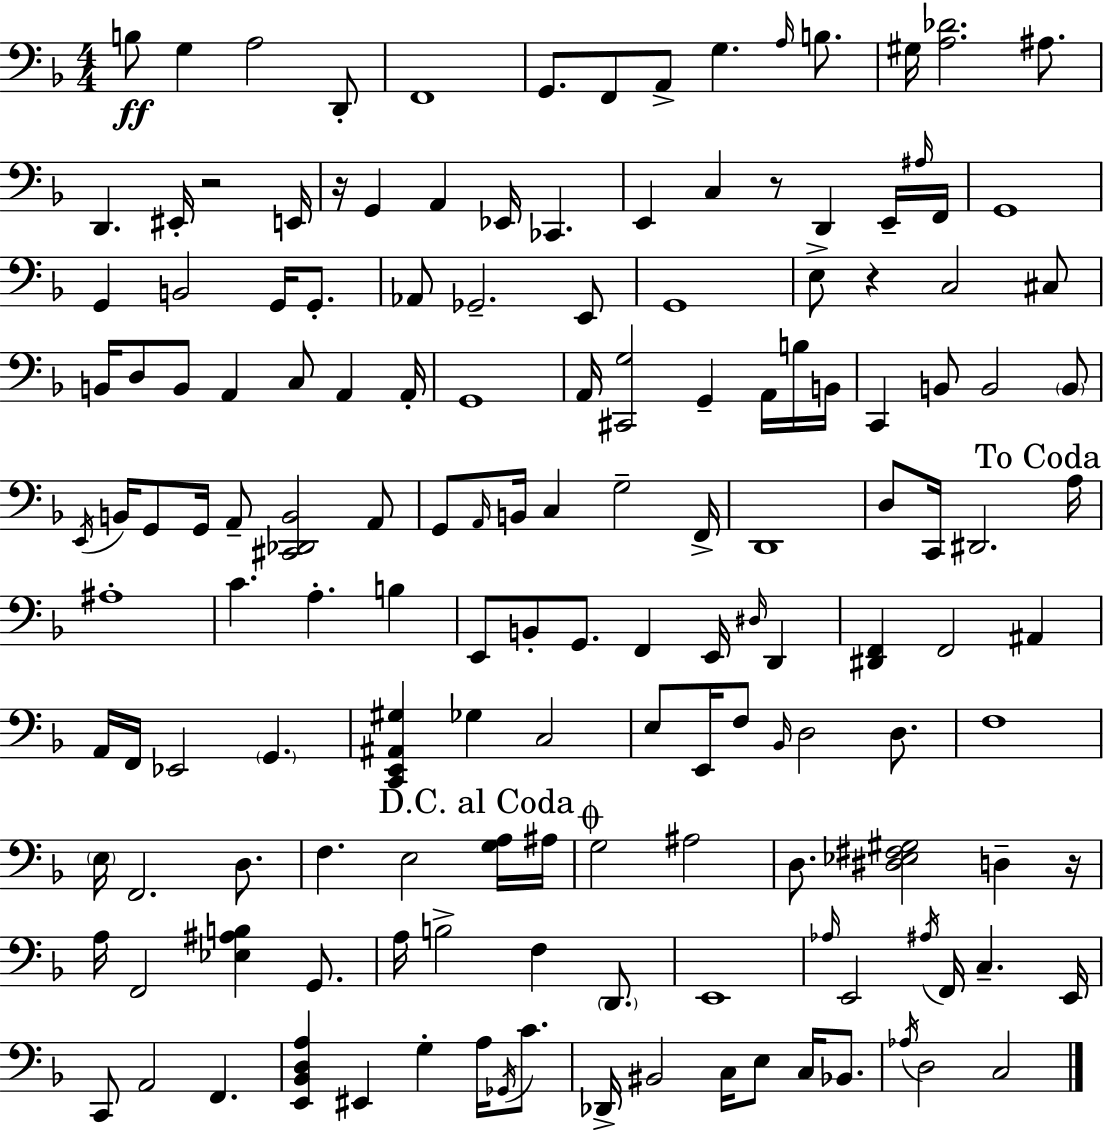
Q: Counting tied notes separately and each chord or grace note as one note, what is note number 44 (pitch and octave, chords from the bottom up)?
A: C3